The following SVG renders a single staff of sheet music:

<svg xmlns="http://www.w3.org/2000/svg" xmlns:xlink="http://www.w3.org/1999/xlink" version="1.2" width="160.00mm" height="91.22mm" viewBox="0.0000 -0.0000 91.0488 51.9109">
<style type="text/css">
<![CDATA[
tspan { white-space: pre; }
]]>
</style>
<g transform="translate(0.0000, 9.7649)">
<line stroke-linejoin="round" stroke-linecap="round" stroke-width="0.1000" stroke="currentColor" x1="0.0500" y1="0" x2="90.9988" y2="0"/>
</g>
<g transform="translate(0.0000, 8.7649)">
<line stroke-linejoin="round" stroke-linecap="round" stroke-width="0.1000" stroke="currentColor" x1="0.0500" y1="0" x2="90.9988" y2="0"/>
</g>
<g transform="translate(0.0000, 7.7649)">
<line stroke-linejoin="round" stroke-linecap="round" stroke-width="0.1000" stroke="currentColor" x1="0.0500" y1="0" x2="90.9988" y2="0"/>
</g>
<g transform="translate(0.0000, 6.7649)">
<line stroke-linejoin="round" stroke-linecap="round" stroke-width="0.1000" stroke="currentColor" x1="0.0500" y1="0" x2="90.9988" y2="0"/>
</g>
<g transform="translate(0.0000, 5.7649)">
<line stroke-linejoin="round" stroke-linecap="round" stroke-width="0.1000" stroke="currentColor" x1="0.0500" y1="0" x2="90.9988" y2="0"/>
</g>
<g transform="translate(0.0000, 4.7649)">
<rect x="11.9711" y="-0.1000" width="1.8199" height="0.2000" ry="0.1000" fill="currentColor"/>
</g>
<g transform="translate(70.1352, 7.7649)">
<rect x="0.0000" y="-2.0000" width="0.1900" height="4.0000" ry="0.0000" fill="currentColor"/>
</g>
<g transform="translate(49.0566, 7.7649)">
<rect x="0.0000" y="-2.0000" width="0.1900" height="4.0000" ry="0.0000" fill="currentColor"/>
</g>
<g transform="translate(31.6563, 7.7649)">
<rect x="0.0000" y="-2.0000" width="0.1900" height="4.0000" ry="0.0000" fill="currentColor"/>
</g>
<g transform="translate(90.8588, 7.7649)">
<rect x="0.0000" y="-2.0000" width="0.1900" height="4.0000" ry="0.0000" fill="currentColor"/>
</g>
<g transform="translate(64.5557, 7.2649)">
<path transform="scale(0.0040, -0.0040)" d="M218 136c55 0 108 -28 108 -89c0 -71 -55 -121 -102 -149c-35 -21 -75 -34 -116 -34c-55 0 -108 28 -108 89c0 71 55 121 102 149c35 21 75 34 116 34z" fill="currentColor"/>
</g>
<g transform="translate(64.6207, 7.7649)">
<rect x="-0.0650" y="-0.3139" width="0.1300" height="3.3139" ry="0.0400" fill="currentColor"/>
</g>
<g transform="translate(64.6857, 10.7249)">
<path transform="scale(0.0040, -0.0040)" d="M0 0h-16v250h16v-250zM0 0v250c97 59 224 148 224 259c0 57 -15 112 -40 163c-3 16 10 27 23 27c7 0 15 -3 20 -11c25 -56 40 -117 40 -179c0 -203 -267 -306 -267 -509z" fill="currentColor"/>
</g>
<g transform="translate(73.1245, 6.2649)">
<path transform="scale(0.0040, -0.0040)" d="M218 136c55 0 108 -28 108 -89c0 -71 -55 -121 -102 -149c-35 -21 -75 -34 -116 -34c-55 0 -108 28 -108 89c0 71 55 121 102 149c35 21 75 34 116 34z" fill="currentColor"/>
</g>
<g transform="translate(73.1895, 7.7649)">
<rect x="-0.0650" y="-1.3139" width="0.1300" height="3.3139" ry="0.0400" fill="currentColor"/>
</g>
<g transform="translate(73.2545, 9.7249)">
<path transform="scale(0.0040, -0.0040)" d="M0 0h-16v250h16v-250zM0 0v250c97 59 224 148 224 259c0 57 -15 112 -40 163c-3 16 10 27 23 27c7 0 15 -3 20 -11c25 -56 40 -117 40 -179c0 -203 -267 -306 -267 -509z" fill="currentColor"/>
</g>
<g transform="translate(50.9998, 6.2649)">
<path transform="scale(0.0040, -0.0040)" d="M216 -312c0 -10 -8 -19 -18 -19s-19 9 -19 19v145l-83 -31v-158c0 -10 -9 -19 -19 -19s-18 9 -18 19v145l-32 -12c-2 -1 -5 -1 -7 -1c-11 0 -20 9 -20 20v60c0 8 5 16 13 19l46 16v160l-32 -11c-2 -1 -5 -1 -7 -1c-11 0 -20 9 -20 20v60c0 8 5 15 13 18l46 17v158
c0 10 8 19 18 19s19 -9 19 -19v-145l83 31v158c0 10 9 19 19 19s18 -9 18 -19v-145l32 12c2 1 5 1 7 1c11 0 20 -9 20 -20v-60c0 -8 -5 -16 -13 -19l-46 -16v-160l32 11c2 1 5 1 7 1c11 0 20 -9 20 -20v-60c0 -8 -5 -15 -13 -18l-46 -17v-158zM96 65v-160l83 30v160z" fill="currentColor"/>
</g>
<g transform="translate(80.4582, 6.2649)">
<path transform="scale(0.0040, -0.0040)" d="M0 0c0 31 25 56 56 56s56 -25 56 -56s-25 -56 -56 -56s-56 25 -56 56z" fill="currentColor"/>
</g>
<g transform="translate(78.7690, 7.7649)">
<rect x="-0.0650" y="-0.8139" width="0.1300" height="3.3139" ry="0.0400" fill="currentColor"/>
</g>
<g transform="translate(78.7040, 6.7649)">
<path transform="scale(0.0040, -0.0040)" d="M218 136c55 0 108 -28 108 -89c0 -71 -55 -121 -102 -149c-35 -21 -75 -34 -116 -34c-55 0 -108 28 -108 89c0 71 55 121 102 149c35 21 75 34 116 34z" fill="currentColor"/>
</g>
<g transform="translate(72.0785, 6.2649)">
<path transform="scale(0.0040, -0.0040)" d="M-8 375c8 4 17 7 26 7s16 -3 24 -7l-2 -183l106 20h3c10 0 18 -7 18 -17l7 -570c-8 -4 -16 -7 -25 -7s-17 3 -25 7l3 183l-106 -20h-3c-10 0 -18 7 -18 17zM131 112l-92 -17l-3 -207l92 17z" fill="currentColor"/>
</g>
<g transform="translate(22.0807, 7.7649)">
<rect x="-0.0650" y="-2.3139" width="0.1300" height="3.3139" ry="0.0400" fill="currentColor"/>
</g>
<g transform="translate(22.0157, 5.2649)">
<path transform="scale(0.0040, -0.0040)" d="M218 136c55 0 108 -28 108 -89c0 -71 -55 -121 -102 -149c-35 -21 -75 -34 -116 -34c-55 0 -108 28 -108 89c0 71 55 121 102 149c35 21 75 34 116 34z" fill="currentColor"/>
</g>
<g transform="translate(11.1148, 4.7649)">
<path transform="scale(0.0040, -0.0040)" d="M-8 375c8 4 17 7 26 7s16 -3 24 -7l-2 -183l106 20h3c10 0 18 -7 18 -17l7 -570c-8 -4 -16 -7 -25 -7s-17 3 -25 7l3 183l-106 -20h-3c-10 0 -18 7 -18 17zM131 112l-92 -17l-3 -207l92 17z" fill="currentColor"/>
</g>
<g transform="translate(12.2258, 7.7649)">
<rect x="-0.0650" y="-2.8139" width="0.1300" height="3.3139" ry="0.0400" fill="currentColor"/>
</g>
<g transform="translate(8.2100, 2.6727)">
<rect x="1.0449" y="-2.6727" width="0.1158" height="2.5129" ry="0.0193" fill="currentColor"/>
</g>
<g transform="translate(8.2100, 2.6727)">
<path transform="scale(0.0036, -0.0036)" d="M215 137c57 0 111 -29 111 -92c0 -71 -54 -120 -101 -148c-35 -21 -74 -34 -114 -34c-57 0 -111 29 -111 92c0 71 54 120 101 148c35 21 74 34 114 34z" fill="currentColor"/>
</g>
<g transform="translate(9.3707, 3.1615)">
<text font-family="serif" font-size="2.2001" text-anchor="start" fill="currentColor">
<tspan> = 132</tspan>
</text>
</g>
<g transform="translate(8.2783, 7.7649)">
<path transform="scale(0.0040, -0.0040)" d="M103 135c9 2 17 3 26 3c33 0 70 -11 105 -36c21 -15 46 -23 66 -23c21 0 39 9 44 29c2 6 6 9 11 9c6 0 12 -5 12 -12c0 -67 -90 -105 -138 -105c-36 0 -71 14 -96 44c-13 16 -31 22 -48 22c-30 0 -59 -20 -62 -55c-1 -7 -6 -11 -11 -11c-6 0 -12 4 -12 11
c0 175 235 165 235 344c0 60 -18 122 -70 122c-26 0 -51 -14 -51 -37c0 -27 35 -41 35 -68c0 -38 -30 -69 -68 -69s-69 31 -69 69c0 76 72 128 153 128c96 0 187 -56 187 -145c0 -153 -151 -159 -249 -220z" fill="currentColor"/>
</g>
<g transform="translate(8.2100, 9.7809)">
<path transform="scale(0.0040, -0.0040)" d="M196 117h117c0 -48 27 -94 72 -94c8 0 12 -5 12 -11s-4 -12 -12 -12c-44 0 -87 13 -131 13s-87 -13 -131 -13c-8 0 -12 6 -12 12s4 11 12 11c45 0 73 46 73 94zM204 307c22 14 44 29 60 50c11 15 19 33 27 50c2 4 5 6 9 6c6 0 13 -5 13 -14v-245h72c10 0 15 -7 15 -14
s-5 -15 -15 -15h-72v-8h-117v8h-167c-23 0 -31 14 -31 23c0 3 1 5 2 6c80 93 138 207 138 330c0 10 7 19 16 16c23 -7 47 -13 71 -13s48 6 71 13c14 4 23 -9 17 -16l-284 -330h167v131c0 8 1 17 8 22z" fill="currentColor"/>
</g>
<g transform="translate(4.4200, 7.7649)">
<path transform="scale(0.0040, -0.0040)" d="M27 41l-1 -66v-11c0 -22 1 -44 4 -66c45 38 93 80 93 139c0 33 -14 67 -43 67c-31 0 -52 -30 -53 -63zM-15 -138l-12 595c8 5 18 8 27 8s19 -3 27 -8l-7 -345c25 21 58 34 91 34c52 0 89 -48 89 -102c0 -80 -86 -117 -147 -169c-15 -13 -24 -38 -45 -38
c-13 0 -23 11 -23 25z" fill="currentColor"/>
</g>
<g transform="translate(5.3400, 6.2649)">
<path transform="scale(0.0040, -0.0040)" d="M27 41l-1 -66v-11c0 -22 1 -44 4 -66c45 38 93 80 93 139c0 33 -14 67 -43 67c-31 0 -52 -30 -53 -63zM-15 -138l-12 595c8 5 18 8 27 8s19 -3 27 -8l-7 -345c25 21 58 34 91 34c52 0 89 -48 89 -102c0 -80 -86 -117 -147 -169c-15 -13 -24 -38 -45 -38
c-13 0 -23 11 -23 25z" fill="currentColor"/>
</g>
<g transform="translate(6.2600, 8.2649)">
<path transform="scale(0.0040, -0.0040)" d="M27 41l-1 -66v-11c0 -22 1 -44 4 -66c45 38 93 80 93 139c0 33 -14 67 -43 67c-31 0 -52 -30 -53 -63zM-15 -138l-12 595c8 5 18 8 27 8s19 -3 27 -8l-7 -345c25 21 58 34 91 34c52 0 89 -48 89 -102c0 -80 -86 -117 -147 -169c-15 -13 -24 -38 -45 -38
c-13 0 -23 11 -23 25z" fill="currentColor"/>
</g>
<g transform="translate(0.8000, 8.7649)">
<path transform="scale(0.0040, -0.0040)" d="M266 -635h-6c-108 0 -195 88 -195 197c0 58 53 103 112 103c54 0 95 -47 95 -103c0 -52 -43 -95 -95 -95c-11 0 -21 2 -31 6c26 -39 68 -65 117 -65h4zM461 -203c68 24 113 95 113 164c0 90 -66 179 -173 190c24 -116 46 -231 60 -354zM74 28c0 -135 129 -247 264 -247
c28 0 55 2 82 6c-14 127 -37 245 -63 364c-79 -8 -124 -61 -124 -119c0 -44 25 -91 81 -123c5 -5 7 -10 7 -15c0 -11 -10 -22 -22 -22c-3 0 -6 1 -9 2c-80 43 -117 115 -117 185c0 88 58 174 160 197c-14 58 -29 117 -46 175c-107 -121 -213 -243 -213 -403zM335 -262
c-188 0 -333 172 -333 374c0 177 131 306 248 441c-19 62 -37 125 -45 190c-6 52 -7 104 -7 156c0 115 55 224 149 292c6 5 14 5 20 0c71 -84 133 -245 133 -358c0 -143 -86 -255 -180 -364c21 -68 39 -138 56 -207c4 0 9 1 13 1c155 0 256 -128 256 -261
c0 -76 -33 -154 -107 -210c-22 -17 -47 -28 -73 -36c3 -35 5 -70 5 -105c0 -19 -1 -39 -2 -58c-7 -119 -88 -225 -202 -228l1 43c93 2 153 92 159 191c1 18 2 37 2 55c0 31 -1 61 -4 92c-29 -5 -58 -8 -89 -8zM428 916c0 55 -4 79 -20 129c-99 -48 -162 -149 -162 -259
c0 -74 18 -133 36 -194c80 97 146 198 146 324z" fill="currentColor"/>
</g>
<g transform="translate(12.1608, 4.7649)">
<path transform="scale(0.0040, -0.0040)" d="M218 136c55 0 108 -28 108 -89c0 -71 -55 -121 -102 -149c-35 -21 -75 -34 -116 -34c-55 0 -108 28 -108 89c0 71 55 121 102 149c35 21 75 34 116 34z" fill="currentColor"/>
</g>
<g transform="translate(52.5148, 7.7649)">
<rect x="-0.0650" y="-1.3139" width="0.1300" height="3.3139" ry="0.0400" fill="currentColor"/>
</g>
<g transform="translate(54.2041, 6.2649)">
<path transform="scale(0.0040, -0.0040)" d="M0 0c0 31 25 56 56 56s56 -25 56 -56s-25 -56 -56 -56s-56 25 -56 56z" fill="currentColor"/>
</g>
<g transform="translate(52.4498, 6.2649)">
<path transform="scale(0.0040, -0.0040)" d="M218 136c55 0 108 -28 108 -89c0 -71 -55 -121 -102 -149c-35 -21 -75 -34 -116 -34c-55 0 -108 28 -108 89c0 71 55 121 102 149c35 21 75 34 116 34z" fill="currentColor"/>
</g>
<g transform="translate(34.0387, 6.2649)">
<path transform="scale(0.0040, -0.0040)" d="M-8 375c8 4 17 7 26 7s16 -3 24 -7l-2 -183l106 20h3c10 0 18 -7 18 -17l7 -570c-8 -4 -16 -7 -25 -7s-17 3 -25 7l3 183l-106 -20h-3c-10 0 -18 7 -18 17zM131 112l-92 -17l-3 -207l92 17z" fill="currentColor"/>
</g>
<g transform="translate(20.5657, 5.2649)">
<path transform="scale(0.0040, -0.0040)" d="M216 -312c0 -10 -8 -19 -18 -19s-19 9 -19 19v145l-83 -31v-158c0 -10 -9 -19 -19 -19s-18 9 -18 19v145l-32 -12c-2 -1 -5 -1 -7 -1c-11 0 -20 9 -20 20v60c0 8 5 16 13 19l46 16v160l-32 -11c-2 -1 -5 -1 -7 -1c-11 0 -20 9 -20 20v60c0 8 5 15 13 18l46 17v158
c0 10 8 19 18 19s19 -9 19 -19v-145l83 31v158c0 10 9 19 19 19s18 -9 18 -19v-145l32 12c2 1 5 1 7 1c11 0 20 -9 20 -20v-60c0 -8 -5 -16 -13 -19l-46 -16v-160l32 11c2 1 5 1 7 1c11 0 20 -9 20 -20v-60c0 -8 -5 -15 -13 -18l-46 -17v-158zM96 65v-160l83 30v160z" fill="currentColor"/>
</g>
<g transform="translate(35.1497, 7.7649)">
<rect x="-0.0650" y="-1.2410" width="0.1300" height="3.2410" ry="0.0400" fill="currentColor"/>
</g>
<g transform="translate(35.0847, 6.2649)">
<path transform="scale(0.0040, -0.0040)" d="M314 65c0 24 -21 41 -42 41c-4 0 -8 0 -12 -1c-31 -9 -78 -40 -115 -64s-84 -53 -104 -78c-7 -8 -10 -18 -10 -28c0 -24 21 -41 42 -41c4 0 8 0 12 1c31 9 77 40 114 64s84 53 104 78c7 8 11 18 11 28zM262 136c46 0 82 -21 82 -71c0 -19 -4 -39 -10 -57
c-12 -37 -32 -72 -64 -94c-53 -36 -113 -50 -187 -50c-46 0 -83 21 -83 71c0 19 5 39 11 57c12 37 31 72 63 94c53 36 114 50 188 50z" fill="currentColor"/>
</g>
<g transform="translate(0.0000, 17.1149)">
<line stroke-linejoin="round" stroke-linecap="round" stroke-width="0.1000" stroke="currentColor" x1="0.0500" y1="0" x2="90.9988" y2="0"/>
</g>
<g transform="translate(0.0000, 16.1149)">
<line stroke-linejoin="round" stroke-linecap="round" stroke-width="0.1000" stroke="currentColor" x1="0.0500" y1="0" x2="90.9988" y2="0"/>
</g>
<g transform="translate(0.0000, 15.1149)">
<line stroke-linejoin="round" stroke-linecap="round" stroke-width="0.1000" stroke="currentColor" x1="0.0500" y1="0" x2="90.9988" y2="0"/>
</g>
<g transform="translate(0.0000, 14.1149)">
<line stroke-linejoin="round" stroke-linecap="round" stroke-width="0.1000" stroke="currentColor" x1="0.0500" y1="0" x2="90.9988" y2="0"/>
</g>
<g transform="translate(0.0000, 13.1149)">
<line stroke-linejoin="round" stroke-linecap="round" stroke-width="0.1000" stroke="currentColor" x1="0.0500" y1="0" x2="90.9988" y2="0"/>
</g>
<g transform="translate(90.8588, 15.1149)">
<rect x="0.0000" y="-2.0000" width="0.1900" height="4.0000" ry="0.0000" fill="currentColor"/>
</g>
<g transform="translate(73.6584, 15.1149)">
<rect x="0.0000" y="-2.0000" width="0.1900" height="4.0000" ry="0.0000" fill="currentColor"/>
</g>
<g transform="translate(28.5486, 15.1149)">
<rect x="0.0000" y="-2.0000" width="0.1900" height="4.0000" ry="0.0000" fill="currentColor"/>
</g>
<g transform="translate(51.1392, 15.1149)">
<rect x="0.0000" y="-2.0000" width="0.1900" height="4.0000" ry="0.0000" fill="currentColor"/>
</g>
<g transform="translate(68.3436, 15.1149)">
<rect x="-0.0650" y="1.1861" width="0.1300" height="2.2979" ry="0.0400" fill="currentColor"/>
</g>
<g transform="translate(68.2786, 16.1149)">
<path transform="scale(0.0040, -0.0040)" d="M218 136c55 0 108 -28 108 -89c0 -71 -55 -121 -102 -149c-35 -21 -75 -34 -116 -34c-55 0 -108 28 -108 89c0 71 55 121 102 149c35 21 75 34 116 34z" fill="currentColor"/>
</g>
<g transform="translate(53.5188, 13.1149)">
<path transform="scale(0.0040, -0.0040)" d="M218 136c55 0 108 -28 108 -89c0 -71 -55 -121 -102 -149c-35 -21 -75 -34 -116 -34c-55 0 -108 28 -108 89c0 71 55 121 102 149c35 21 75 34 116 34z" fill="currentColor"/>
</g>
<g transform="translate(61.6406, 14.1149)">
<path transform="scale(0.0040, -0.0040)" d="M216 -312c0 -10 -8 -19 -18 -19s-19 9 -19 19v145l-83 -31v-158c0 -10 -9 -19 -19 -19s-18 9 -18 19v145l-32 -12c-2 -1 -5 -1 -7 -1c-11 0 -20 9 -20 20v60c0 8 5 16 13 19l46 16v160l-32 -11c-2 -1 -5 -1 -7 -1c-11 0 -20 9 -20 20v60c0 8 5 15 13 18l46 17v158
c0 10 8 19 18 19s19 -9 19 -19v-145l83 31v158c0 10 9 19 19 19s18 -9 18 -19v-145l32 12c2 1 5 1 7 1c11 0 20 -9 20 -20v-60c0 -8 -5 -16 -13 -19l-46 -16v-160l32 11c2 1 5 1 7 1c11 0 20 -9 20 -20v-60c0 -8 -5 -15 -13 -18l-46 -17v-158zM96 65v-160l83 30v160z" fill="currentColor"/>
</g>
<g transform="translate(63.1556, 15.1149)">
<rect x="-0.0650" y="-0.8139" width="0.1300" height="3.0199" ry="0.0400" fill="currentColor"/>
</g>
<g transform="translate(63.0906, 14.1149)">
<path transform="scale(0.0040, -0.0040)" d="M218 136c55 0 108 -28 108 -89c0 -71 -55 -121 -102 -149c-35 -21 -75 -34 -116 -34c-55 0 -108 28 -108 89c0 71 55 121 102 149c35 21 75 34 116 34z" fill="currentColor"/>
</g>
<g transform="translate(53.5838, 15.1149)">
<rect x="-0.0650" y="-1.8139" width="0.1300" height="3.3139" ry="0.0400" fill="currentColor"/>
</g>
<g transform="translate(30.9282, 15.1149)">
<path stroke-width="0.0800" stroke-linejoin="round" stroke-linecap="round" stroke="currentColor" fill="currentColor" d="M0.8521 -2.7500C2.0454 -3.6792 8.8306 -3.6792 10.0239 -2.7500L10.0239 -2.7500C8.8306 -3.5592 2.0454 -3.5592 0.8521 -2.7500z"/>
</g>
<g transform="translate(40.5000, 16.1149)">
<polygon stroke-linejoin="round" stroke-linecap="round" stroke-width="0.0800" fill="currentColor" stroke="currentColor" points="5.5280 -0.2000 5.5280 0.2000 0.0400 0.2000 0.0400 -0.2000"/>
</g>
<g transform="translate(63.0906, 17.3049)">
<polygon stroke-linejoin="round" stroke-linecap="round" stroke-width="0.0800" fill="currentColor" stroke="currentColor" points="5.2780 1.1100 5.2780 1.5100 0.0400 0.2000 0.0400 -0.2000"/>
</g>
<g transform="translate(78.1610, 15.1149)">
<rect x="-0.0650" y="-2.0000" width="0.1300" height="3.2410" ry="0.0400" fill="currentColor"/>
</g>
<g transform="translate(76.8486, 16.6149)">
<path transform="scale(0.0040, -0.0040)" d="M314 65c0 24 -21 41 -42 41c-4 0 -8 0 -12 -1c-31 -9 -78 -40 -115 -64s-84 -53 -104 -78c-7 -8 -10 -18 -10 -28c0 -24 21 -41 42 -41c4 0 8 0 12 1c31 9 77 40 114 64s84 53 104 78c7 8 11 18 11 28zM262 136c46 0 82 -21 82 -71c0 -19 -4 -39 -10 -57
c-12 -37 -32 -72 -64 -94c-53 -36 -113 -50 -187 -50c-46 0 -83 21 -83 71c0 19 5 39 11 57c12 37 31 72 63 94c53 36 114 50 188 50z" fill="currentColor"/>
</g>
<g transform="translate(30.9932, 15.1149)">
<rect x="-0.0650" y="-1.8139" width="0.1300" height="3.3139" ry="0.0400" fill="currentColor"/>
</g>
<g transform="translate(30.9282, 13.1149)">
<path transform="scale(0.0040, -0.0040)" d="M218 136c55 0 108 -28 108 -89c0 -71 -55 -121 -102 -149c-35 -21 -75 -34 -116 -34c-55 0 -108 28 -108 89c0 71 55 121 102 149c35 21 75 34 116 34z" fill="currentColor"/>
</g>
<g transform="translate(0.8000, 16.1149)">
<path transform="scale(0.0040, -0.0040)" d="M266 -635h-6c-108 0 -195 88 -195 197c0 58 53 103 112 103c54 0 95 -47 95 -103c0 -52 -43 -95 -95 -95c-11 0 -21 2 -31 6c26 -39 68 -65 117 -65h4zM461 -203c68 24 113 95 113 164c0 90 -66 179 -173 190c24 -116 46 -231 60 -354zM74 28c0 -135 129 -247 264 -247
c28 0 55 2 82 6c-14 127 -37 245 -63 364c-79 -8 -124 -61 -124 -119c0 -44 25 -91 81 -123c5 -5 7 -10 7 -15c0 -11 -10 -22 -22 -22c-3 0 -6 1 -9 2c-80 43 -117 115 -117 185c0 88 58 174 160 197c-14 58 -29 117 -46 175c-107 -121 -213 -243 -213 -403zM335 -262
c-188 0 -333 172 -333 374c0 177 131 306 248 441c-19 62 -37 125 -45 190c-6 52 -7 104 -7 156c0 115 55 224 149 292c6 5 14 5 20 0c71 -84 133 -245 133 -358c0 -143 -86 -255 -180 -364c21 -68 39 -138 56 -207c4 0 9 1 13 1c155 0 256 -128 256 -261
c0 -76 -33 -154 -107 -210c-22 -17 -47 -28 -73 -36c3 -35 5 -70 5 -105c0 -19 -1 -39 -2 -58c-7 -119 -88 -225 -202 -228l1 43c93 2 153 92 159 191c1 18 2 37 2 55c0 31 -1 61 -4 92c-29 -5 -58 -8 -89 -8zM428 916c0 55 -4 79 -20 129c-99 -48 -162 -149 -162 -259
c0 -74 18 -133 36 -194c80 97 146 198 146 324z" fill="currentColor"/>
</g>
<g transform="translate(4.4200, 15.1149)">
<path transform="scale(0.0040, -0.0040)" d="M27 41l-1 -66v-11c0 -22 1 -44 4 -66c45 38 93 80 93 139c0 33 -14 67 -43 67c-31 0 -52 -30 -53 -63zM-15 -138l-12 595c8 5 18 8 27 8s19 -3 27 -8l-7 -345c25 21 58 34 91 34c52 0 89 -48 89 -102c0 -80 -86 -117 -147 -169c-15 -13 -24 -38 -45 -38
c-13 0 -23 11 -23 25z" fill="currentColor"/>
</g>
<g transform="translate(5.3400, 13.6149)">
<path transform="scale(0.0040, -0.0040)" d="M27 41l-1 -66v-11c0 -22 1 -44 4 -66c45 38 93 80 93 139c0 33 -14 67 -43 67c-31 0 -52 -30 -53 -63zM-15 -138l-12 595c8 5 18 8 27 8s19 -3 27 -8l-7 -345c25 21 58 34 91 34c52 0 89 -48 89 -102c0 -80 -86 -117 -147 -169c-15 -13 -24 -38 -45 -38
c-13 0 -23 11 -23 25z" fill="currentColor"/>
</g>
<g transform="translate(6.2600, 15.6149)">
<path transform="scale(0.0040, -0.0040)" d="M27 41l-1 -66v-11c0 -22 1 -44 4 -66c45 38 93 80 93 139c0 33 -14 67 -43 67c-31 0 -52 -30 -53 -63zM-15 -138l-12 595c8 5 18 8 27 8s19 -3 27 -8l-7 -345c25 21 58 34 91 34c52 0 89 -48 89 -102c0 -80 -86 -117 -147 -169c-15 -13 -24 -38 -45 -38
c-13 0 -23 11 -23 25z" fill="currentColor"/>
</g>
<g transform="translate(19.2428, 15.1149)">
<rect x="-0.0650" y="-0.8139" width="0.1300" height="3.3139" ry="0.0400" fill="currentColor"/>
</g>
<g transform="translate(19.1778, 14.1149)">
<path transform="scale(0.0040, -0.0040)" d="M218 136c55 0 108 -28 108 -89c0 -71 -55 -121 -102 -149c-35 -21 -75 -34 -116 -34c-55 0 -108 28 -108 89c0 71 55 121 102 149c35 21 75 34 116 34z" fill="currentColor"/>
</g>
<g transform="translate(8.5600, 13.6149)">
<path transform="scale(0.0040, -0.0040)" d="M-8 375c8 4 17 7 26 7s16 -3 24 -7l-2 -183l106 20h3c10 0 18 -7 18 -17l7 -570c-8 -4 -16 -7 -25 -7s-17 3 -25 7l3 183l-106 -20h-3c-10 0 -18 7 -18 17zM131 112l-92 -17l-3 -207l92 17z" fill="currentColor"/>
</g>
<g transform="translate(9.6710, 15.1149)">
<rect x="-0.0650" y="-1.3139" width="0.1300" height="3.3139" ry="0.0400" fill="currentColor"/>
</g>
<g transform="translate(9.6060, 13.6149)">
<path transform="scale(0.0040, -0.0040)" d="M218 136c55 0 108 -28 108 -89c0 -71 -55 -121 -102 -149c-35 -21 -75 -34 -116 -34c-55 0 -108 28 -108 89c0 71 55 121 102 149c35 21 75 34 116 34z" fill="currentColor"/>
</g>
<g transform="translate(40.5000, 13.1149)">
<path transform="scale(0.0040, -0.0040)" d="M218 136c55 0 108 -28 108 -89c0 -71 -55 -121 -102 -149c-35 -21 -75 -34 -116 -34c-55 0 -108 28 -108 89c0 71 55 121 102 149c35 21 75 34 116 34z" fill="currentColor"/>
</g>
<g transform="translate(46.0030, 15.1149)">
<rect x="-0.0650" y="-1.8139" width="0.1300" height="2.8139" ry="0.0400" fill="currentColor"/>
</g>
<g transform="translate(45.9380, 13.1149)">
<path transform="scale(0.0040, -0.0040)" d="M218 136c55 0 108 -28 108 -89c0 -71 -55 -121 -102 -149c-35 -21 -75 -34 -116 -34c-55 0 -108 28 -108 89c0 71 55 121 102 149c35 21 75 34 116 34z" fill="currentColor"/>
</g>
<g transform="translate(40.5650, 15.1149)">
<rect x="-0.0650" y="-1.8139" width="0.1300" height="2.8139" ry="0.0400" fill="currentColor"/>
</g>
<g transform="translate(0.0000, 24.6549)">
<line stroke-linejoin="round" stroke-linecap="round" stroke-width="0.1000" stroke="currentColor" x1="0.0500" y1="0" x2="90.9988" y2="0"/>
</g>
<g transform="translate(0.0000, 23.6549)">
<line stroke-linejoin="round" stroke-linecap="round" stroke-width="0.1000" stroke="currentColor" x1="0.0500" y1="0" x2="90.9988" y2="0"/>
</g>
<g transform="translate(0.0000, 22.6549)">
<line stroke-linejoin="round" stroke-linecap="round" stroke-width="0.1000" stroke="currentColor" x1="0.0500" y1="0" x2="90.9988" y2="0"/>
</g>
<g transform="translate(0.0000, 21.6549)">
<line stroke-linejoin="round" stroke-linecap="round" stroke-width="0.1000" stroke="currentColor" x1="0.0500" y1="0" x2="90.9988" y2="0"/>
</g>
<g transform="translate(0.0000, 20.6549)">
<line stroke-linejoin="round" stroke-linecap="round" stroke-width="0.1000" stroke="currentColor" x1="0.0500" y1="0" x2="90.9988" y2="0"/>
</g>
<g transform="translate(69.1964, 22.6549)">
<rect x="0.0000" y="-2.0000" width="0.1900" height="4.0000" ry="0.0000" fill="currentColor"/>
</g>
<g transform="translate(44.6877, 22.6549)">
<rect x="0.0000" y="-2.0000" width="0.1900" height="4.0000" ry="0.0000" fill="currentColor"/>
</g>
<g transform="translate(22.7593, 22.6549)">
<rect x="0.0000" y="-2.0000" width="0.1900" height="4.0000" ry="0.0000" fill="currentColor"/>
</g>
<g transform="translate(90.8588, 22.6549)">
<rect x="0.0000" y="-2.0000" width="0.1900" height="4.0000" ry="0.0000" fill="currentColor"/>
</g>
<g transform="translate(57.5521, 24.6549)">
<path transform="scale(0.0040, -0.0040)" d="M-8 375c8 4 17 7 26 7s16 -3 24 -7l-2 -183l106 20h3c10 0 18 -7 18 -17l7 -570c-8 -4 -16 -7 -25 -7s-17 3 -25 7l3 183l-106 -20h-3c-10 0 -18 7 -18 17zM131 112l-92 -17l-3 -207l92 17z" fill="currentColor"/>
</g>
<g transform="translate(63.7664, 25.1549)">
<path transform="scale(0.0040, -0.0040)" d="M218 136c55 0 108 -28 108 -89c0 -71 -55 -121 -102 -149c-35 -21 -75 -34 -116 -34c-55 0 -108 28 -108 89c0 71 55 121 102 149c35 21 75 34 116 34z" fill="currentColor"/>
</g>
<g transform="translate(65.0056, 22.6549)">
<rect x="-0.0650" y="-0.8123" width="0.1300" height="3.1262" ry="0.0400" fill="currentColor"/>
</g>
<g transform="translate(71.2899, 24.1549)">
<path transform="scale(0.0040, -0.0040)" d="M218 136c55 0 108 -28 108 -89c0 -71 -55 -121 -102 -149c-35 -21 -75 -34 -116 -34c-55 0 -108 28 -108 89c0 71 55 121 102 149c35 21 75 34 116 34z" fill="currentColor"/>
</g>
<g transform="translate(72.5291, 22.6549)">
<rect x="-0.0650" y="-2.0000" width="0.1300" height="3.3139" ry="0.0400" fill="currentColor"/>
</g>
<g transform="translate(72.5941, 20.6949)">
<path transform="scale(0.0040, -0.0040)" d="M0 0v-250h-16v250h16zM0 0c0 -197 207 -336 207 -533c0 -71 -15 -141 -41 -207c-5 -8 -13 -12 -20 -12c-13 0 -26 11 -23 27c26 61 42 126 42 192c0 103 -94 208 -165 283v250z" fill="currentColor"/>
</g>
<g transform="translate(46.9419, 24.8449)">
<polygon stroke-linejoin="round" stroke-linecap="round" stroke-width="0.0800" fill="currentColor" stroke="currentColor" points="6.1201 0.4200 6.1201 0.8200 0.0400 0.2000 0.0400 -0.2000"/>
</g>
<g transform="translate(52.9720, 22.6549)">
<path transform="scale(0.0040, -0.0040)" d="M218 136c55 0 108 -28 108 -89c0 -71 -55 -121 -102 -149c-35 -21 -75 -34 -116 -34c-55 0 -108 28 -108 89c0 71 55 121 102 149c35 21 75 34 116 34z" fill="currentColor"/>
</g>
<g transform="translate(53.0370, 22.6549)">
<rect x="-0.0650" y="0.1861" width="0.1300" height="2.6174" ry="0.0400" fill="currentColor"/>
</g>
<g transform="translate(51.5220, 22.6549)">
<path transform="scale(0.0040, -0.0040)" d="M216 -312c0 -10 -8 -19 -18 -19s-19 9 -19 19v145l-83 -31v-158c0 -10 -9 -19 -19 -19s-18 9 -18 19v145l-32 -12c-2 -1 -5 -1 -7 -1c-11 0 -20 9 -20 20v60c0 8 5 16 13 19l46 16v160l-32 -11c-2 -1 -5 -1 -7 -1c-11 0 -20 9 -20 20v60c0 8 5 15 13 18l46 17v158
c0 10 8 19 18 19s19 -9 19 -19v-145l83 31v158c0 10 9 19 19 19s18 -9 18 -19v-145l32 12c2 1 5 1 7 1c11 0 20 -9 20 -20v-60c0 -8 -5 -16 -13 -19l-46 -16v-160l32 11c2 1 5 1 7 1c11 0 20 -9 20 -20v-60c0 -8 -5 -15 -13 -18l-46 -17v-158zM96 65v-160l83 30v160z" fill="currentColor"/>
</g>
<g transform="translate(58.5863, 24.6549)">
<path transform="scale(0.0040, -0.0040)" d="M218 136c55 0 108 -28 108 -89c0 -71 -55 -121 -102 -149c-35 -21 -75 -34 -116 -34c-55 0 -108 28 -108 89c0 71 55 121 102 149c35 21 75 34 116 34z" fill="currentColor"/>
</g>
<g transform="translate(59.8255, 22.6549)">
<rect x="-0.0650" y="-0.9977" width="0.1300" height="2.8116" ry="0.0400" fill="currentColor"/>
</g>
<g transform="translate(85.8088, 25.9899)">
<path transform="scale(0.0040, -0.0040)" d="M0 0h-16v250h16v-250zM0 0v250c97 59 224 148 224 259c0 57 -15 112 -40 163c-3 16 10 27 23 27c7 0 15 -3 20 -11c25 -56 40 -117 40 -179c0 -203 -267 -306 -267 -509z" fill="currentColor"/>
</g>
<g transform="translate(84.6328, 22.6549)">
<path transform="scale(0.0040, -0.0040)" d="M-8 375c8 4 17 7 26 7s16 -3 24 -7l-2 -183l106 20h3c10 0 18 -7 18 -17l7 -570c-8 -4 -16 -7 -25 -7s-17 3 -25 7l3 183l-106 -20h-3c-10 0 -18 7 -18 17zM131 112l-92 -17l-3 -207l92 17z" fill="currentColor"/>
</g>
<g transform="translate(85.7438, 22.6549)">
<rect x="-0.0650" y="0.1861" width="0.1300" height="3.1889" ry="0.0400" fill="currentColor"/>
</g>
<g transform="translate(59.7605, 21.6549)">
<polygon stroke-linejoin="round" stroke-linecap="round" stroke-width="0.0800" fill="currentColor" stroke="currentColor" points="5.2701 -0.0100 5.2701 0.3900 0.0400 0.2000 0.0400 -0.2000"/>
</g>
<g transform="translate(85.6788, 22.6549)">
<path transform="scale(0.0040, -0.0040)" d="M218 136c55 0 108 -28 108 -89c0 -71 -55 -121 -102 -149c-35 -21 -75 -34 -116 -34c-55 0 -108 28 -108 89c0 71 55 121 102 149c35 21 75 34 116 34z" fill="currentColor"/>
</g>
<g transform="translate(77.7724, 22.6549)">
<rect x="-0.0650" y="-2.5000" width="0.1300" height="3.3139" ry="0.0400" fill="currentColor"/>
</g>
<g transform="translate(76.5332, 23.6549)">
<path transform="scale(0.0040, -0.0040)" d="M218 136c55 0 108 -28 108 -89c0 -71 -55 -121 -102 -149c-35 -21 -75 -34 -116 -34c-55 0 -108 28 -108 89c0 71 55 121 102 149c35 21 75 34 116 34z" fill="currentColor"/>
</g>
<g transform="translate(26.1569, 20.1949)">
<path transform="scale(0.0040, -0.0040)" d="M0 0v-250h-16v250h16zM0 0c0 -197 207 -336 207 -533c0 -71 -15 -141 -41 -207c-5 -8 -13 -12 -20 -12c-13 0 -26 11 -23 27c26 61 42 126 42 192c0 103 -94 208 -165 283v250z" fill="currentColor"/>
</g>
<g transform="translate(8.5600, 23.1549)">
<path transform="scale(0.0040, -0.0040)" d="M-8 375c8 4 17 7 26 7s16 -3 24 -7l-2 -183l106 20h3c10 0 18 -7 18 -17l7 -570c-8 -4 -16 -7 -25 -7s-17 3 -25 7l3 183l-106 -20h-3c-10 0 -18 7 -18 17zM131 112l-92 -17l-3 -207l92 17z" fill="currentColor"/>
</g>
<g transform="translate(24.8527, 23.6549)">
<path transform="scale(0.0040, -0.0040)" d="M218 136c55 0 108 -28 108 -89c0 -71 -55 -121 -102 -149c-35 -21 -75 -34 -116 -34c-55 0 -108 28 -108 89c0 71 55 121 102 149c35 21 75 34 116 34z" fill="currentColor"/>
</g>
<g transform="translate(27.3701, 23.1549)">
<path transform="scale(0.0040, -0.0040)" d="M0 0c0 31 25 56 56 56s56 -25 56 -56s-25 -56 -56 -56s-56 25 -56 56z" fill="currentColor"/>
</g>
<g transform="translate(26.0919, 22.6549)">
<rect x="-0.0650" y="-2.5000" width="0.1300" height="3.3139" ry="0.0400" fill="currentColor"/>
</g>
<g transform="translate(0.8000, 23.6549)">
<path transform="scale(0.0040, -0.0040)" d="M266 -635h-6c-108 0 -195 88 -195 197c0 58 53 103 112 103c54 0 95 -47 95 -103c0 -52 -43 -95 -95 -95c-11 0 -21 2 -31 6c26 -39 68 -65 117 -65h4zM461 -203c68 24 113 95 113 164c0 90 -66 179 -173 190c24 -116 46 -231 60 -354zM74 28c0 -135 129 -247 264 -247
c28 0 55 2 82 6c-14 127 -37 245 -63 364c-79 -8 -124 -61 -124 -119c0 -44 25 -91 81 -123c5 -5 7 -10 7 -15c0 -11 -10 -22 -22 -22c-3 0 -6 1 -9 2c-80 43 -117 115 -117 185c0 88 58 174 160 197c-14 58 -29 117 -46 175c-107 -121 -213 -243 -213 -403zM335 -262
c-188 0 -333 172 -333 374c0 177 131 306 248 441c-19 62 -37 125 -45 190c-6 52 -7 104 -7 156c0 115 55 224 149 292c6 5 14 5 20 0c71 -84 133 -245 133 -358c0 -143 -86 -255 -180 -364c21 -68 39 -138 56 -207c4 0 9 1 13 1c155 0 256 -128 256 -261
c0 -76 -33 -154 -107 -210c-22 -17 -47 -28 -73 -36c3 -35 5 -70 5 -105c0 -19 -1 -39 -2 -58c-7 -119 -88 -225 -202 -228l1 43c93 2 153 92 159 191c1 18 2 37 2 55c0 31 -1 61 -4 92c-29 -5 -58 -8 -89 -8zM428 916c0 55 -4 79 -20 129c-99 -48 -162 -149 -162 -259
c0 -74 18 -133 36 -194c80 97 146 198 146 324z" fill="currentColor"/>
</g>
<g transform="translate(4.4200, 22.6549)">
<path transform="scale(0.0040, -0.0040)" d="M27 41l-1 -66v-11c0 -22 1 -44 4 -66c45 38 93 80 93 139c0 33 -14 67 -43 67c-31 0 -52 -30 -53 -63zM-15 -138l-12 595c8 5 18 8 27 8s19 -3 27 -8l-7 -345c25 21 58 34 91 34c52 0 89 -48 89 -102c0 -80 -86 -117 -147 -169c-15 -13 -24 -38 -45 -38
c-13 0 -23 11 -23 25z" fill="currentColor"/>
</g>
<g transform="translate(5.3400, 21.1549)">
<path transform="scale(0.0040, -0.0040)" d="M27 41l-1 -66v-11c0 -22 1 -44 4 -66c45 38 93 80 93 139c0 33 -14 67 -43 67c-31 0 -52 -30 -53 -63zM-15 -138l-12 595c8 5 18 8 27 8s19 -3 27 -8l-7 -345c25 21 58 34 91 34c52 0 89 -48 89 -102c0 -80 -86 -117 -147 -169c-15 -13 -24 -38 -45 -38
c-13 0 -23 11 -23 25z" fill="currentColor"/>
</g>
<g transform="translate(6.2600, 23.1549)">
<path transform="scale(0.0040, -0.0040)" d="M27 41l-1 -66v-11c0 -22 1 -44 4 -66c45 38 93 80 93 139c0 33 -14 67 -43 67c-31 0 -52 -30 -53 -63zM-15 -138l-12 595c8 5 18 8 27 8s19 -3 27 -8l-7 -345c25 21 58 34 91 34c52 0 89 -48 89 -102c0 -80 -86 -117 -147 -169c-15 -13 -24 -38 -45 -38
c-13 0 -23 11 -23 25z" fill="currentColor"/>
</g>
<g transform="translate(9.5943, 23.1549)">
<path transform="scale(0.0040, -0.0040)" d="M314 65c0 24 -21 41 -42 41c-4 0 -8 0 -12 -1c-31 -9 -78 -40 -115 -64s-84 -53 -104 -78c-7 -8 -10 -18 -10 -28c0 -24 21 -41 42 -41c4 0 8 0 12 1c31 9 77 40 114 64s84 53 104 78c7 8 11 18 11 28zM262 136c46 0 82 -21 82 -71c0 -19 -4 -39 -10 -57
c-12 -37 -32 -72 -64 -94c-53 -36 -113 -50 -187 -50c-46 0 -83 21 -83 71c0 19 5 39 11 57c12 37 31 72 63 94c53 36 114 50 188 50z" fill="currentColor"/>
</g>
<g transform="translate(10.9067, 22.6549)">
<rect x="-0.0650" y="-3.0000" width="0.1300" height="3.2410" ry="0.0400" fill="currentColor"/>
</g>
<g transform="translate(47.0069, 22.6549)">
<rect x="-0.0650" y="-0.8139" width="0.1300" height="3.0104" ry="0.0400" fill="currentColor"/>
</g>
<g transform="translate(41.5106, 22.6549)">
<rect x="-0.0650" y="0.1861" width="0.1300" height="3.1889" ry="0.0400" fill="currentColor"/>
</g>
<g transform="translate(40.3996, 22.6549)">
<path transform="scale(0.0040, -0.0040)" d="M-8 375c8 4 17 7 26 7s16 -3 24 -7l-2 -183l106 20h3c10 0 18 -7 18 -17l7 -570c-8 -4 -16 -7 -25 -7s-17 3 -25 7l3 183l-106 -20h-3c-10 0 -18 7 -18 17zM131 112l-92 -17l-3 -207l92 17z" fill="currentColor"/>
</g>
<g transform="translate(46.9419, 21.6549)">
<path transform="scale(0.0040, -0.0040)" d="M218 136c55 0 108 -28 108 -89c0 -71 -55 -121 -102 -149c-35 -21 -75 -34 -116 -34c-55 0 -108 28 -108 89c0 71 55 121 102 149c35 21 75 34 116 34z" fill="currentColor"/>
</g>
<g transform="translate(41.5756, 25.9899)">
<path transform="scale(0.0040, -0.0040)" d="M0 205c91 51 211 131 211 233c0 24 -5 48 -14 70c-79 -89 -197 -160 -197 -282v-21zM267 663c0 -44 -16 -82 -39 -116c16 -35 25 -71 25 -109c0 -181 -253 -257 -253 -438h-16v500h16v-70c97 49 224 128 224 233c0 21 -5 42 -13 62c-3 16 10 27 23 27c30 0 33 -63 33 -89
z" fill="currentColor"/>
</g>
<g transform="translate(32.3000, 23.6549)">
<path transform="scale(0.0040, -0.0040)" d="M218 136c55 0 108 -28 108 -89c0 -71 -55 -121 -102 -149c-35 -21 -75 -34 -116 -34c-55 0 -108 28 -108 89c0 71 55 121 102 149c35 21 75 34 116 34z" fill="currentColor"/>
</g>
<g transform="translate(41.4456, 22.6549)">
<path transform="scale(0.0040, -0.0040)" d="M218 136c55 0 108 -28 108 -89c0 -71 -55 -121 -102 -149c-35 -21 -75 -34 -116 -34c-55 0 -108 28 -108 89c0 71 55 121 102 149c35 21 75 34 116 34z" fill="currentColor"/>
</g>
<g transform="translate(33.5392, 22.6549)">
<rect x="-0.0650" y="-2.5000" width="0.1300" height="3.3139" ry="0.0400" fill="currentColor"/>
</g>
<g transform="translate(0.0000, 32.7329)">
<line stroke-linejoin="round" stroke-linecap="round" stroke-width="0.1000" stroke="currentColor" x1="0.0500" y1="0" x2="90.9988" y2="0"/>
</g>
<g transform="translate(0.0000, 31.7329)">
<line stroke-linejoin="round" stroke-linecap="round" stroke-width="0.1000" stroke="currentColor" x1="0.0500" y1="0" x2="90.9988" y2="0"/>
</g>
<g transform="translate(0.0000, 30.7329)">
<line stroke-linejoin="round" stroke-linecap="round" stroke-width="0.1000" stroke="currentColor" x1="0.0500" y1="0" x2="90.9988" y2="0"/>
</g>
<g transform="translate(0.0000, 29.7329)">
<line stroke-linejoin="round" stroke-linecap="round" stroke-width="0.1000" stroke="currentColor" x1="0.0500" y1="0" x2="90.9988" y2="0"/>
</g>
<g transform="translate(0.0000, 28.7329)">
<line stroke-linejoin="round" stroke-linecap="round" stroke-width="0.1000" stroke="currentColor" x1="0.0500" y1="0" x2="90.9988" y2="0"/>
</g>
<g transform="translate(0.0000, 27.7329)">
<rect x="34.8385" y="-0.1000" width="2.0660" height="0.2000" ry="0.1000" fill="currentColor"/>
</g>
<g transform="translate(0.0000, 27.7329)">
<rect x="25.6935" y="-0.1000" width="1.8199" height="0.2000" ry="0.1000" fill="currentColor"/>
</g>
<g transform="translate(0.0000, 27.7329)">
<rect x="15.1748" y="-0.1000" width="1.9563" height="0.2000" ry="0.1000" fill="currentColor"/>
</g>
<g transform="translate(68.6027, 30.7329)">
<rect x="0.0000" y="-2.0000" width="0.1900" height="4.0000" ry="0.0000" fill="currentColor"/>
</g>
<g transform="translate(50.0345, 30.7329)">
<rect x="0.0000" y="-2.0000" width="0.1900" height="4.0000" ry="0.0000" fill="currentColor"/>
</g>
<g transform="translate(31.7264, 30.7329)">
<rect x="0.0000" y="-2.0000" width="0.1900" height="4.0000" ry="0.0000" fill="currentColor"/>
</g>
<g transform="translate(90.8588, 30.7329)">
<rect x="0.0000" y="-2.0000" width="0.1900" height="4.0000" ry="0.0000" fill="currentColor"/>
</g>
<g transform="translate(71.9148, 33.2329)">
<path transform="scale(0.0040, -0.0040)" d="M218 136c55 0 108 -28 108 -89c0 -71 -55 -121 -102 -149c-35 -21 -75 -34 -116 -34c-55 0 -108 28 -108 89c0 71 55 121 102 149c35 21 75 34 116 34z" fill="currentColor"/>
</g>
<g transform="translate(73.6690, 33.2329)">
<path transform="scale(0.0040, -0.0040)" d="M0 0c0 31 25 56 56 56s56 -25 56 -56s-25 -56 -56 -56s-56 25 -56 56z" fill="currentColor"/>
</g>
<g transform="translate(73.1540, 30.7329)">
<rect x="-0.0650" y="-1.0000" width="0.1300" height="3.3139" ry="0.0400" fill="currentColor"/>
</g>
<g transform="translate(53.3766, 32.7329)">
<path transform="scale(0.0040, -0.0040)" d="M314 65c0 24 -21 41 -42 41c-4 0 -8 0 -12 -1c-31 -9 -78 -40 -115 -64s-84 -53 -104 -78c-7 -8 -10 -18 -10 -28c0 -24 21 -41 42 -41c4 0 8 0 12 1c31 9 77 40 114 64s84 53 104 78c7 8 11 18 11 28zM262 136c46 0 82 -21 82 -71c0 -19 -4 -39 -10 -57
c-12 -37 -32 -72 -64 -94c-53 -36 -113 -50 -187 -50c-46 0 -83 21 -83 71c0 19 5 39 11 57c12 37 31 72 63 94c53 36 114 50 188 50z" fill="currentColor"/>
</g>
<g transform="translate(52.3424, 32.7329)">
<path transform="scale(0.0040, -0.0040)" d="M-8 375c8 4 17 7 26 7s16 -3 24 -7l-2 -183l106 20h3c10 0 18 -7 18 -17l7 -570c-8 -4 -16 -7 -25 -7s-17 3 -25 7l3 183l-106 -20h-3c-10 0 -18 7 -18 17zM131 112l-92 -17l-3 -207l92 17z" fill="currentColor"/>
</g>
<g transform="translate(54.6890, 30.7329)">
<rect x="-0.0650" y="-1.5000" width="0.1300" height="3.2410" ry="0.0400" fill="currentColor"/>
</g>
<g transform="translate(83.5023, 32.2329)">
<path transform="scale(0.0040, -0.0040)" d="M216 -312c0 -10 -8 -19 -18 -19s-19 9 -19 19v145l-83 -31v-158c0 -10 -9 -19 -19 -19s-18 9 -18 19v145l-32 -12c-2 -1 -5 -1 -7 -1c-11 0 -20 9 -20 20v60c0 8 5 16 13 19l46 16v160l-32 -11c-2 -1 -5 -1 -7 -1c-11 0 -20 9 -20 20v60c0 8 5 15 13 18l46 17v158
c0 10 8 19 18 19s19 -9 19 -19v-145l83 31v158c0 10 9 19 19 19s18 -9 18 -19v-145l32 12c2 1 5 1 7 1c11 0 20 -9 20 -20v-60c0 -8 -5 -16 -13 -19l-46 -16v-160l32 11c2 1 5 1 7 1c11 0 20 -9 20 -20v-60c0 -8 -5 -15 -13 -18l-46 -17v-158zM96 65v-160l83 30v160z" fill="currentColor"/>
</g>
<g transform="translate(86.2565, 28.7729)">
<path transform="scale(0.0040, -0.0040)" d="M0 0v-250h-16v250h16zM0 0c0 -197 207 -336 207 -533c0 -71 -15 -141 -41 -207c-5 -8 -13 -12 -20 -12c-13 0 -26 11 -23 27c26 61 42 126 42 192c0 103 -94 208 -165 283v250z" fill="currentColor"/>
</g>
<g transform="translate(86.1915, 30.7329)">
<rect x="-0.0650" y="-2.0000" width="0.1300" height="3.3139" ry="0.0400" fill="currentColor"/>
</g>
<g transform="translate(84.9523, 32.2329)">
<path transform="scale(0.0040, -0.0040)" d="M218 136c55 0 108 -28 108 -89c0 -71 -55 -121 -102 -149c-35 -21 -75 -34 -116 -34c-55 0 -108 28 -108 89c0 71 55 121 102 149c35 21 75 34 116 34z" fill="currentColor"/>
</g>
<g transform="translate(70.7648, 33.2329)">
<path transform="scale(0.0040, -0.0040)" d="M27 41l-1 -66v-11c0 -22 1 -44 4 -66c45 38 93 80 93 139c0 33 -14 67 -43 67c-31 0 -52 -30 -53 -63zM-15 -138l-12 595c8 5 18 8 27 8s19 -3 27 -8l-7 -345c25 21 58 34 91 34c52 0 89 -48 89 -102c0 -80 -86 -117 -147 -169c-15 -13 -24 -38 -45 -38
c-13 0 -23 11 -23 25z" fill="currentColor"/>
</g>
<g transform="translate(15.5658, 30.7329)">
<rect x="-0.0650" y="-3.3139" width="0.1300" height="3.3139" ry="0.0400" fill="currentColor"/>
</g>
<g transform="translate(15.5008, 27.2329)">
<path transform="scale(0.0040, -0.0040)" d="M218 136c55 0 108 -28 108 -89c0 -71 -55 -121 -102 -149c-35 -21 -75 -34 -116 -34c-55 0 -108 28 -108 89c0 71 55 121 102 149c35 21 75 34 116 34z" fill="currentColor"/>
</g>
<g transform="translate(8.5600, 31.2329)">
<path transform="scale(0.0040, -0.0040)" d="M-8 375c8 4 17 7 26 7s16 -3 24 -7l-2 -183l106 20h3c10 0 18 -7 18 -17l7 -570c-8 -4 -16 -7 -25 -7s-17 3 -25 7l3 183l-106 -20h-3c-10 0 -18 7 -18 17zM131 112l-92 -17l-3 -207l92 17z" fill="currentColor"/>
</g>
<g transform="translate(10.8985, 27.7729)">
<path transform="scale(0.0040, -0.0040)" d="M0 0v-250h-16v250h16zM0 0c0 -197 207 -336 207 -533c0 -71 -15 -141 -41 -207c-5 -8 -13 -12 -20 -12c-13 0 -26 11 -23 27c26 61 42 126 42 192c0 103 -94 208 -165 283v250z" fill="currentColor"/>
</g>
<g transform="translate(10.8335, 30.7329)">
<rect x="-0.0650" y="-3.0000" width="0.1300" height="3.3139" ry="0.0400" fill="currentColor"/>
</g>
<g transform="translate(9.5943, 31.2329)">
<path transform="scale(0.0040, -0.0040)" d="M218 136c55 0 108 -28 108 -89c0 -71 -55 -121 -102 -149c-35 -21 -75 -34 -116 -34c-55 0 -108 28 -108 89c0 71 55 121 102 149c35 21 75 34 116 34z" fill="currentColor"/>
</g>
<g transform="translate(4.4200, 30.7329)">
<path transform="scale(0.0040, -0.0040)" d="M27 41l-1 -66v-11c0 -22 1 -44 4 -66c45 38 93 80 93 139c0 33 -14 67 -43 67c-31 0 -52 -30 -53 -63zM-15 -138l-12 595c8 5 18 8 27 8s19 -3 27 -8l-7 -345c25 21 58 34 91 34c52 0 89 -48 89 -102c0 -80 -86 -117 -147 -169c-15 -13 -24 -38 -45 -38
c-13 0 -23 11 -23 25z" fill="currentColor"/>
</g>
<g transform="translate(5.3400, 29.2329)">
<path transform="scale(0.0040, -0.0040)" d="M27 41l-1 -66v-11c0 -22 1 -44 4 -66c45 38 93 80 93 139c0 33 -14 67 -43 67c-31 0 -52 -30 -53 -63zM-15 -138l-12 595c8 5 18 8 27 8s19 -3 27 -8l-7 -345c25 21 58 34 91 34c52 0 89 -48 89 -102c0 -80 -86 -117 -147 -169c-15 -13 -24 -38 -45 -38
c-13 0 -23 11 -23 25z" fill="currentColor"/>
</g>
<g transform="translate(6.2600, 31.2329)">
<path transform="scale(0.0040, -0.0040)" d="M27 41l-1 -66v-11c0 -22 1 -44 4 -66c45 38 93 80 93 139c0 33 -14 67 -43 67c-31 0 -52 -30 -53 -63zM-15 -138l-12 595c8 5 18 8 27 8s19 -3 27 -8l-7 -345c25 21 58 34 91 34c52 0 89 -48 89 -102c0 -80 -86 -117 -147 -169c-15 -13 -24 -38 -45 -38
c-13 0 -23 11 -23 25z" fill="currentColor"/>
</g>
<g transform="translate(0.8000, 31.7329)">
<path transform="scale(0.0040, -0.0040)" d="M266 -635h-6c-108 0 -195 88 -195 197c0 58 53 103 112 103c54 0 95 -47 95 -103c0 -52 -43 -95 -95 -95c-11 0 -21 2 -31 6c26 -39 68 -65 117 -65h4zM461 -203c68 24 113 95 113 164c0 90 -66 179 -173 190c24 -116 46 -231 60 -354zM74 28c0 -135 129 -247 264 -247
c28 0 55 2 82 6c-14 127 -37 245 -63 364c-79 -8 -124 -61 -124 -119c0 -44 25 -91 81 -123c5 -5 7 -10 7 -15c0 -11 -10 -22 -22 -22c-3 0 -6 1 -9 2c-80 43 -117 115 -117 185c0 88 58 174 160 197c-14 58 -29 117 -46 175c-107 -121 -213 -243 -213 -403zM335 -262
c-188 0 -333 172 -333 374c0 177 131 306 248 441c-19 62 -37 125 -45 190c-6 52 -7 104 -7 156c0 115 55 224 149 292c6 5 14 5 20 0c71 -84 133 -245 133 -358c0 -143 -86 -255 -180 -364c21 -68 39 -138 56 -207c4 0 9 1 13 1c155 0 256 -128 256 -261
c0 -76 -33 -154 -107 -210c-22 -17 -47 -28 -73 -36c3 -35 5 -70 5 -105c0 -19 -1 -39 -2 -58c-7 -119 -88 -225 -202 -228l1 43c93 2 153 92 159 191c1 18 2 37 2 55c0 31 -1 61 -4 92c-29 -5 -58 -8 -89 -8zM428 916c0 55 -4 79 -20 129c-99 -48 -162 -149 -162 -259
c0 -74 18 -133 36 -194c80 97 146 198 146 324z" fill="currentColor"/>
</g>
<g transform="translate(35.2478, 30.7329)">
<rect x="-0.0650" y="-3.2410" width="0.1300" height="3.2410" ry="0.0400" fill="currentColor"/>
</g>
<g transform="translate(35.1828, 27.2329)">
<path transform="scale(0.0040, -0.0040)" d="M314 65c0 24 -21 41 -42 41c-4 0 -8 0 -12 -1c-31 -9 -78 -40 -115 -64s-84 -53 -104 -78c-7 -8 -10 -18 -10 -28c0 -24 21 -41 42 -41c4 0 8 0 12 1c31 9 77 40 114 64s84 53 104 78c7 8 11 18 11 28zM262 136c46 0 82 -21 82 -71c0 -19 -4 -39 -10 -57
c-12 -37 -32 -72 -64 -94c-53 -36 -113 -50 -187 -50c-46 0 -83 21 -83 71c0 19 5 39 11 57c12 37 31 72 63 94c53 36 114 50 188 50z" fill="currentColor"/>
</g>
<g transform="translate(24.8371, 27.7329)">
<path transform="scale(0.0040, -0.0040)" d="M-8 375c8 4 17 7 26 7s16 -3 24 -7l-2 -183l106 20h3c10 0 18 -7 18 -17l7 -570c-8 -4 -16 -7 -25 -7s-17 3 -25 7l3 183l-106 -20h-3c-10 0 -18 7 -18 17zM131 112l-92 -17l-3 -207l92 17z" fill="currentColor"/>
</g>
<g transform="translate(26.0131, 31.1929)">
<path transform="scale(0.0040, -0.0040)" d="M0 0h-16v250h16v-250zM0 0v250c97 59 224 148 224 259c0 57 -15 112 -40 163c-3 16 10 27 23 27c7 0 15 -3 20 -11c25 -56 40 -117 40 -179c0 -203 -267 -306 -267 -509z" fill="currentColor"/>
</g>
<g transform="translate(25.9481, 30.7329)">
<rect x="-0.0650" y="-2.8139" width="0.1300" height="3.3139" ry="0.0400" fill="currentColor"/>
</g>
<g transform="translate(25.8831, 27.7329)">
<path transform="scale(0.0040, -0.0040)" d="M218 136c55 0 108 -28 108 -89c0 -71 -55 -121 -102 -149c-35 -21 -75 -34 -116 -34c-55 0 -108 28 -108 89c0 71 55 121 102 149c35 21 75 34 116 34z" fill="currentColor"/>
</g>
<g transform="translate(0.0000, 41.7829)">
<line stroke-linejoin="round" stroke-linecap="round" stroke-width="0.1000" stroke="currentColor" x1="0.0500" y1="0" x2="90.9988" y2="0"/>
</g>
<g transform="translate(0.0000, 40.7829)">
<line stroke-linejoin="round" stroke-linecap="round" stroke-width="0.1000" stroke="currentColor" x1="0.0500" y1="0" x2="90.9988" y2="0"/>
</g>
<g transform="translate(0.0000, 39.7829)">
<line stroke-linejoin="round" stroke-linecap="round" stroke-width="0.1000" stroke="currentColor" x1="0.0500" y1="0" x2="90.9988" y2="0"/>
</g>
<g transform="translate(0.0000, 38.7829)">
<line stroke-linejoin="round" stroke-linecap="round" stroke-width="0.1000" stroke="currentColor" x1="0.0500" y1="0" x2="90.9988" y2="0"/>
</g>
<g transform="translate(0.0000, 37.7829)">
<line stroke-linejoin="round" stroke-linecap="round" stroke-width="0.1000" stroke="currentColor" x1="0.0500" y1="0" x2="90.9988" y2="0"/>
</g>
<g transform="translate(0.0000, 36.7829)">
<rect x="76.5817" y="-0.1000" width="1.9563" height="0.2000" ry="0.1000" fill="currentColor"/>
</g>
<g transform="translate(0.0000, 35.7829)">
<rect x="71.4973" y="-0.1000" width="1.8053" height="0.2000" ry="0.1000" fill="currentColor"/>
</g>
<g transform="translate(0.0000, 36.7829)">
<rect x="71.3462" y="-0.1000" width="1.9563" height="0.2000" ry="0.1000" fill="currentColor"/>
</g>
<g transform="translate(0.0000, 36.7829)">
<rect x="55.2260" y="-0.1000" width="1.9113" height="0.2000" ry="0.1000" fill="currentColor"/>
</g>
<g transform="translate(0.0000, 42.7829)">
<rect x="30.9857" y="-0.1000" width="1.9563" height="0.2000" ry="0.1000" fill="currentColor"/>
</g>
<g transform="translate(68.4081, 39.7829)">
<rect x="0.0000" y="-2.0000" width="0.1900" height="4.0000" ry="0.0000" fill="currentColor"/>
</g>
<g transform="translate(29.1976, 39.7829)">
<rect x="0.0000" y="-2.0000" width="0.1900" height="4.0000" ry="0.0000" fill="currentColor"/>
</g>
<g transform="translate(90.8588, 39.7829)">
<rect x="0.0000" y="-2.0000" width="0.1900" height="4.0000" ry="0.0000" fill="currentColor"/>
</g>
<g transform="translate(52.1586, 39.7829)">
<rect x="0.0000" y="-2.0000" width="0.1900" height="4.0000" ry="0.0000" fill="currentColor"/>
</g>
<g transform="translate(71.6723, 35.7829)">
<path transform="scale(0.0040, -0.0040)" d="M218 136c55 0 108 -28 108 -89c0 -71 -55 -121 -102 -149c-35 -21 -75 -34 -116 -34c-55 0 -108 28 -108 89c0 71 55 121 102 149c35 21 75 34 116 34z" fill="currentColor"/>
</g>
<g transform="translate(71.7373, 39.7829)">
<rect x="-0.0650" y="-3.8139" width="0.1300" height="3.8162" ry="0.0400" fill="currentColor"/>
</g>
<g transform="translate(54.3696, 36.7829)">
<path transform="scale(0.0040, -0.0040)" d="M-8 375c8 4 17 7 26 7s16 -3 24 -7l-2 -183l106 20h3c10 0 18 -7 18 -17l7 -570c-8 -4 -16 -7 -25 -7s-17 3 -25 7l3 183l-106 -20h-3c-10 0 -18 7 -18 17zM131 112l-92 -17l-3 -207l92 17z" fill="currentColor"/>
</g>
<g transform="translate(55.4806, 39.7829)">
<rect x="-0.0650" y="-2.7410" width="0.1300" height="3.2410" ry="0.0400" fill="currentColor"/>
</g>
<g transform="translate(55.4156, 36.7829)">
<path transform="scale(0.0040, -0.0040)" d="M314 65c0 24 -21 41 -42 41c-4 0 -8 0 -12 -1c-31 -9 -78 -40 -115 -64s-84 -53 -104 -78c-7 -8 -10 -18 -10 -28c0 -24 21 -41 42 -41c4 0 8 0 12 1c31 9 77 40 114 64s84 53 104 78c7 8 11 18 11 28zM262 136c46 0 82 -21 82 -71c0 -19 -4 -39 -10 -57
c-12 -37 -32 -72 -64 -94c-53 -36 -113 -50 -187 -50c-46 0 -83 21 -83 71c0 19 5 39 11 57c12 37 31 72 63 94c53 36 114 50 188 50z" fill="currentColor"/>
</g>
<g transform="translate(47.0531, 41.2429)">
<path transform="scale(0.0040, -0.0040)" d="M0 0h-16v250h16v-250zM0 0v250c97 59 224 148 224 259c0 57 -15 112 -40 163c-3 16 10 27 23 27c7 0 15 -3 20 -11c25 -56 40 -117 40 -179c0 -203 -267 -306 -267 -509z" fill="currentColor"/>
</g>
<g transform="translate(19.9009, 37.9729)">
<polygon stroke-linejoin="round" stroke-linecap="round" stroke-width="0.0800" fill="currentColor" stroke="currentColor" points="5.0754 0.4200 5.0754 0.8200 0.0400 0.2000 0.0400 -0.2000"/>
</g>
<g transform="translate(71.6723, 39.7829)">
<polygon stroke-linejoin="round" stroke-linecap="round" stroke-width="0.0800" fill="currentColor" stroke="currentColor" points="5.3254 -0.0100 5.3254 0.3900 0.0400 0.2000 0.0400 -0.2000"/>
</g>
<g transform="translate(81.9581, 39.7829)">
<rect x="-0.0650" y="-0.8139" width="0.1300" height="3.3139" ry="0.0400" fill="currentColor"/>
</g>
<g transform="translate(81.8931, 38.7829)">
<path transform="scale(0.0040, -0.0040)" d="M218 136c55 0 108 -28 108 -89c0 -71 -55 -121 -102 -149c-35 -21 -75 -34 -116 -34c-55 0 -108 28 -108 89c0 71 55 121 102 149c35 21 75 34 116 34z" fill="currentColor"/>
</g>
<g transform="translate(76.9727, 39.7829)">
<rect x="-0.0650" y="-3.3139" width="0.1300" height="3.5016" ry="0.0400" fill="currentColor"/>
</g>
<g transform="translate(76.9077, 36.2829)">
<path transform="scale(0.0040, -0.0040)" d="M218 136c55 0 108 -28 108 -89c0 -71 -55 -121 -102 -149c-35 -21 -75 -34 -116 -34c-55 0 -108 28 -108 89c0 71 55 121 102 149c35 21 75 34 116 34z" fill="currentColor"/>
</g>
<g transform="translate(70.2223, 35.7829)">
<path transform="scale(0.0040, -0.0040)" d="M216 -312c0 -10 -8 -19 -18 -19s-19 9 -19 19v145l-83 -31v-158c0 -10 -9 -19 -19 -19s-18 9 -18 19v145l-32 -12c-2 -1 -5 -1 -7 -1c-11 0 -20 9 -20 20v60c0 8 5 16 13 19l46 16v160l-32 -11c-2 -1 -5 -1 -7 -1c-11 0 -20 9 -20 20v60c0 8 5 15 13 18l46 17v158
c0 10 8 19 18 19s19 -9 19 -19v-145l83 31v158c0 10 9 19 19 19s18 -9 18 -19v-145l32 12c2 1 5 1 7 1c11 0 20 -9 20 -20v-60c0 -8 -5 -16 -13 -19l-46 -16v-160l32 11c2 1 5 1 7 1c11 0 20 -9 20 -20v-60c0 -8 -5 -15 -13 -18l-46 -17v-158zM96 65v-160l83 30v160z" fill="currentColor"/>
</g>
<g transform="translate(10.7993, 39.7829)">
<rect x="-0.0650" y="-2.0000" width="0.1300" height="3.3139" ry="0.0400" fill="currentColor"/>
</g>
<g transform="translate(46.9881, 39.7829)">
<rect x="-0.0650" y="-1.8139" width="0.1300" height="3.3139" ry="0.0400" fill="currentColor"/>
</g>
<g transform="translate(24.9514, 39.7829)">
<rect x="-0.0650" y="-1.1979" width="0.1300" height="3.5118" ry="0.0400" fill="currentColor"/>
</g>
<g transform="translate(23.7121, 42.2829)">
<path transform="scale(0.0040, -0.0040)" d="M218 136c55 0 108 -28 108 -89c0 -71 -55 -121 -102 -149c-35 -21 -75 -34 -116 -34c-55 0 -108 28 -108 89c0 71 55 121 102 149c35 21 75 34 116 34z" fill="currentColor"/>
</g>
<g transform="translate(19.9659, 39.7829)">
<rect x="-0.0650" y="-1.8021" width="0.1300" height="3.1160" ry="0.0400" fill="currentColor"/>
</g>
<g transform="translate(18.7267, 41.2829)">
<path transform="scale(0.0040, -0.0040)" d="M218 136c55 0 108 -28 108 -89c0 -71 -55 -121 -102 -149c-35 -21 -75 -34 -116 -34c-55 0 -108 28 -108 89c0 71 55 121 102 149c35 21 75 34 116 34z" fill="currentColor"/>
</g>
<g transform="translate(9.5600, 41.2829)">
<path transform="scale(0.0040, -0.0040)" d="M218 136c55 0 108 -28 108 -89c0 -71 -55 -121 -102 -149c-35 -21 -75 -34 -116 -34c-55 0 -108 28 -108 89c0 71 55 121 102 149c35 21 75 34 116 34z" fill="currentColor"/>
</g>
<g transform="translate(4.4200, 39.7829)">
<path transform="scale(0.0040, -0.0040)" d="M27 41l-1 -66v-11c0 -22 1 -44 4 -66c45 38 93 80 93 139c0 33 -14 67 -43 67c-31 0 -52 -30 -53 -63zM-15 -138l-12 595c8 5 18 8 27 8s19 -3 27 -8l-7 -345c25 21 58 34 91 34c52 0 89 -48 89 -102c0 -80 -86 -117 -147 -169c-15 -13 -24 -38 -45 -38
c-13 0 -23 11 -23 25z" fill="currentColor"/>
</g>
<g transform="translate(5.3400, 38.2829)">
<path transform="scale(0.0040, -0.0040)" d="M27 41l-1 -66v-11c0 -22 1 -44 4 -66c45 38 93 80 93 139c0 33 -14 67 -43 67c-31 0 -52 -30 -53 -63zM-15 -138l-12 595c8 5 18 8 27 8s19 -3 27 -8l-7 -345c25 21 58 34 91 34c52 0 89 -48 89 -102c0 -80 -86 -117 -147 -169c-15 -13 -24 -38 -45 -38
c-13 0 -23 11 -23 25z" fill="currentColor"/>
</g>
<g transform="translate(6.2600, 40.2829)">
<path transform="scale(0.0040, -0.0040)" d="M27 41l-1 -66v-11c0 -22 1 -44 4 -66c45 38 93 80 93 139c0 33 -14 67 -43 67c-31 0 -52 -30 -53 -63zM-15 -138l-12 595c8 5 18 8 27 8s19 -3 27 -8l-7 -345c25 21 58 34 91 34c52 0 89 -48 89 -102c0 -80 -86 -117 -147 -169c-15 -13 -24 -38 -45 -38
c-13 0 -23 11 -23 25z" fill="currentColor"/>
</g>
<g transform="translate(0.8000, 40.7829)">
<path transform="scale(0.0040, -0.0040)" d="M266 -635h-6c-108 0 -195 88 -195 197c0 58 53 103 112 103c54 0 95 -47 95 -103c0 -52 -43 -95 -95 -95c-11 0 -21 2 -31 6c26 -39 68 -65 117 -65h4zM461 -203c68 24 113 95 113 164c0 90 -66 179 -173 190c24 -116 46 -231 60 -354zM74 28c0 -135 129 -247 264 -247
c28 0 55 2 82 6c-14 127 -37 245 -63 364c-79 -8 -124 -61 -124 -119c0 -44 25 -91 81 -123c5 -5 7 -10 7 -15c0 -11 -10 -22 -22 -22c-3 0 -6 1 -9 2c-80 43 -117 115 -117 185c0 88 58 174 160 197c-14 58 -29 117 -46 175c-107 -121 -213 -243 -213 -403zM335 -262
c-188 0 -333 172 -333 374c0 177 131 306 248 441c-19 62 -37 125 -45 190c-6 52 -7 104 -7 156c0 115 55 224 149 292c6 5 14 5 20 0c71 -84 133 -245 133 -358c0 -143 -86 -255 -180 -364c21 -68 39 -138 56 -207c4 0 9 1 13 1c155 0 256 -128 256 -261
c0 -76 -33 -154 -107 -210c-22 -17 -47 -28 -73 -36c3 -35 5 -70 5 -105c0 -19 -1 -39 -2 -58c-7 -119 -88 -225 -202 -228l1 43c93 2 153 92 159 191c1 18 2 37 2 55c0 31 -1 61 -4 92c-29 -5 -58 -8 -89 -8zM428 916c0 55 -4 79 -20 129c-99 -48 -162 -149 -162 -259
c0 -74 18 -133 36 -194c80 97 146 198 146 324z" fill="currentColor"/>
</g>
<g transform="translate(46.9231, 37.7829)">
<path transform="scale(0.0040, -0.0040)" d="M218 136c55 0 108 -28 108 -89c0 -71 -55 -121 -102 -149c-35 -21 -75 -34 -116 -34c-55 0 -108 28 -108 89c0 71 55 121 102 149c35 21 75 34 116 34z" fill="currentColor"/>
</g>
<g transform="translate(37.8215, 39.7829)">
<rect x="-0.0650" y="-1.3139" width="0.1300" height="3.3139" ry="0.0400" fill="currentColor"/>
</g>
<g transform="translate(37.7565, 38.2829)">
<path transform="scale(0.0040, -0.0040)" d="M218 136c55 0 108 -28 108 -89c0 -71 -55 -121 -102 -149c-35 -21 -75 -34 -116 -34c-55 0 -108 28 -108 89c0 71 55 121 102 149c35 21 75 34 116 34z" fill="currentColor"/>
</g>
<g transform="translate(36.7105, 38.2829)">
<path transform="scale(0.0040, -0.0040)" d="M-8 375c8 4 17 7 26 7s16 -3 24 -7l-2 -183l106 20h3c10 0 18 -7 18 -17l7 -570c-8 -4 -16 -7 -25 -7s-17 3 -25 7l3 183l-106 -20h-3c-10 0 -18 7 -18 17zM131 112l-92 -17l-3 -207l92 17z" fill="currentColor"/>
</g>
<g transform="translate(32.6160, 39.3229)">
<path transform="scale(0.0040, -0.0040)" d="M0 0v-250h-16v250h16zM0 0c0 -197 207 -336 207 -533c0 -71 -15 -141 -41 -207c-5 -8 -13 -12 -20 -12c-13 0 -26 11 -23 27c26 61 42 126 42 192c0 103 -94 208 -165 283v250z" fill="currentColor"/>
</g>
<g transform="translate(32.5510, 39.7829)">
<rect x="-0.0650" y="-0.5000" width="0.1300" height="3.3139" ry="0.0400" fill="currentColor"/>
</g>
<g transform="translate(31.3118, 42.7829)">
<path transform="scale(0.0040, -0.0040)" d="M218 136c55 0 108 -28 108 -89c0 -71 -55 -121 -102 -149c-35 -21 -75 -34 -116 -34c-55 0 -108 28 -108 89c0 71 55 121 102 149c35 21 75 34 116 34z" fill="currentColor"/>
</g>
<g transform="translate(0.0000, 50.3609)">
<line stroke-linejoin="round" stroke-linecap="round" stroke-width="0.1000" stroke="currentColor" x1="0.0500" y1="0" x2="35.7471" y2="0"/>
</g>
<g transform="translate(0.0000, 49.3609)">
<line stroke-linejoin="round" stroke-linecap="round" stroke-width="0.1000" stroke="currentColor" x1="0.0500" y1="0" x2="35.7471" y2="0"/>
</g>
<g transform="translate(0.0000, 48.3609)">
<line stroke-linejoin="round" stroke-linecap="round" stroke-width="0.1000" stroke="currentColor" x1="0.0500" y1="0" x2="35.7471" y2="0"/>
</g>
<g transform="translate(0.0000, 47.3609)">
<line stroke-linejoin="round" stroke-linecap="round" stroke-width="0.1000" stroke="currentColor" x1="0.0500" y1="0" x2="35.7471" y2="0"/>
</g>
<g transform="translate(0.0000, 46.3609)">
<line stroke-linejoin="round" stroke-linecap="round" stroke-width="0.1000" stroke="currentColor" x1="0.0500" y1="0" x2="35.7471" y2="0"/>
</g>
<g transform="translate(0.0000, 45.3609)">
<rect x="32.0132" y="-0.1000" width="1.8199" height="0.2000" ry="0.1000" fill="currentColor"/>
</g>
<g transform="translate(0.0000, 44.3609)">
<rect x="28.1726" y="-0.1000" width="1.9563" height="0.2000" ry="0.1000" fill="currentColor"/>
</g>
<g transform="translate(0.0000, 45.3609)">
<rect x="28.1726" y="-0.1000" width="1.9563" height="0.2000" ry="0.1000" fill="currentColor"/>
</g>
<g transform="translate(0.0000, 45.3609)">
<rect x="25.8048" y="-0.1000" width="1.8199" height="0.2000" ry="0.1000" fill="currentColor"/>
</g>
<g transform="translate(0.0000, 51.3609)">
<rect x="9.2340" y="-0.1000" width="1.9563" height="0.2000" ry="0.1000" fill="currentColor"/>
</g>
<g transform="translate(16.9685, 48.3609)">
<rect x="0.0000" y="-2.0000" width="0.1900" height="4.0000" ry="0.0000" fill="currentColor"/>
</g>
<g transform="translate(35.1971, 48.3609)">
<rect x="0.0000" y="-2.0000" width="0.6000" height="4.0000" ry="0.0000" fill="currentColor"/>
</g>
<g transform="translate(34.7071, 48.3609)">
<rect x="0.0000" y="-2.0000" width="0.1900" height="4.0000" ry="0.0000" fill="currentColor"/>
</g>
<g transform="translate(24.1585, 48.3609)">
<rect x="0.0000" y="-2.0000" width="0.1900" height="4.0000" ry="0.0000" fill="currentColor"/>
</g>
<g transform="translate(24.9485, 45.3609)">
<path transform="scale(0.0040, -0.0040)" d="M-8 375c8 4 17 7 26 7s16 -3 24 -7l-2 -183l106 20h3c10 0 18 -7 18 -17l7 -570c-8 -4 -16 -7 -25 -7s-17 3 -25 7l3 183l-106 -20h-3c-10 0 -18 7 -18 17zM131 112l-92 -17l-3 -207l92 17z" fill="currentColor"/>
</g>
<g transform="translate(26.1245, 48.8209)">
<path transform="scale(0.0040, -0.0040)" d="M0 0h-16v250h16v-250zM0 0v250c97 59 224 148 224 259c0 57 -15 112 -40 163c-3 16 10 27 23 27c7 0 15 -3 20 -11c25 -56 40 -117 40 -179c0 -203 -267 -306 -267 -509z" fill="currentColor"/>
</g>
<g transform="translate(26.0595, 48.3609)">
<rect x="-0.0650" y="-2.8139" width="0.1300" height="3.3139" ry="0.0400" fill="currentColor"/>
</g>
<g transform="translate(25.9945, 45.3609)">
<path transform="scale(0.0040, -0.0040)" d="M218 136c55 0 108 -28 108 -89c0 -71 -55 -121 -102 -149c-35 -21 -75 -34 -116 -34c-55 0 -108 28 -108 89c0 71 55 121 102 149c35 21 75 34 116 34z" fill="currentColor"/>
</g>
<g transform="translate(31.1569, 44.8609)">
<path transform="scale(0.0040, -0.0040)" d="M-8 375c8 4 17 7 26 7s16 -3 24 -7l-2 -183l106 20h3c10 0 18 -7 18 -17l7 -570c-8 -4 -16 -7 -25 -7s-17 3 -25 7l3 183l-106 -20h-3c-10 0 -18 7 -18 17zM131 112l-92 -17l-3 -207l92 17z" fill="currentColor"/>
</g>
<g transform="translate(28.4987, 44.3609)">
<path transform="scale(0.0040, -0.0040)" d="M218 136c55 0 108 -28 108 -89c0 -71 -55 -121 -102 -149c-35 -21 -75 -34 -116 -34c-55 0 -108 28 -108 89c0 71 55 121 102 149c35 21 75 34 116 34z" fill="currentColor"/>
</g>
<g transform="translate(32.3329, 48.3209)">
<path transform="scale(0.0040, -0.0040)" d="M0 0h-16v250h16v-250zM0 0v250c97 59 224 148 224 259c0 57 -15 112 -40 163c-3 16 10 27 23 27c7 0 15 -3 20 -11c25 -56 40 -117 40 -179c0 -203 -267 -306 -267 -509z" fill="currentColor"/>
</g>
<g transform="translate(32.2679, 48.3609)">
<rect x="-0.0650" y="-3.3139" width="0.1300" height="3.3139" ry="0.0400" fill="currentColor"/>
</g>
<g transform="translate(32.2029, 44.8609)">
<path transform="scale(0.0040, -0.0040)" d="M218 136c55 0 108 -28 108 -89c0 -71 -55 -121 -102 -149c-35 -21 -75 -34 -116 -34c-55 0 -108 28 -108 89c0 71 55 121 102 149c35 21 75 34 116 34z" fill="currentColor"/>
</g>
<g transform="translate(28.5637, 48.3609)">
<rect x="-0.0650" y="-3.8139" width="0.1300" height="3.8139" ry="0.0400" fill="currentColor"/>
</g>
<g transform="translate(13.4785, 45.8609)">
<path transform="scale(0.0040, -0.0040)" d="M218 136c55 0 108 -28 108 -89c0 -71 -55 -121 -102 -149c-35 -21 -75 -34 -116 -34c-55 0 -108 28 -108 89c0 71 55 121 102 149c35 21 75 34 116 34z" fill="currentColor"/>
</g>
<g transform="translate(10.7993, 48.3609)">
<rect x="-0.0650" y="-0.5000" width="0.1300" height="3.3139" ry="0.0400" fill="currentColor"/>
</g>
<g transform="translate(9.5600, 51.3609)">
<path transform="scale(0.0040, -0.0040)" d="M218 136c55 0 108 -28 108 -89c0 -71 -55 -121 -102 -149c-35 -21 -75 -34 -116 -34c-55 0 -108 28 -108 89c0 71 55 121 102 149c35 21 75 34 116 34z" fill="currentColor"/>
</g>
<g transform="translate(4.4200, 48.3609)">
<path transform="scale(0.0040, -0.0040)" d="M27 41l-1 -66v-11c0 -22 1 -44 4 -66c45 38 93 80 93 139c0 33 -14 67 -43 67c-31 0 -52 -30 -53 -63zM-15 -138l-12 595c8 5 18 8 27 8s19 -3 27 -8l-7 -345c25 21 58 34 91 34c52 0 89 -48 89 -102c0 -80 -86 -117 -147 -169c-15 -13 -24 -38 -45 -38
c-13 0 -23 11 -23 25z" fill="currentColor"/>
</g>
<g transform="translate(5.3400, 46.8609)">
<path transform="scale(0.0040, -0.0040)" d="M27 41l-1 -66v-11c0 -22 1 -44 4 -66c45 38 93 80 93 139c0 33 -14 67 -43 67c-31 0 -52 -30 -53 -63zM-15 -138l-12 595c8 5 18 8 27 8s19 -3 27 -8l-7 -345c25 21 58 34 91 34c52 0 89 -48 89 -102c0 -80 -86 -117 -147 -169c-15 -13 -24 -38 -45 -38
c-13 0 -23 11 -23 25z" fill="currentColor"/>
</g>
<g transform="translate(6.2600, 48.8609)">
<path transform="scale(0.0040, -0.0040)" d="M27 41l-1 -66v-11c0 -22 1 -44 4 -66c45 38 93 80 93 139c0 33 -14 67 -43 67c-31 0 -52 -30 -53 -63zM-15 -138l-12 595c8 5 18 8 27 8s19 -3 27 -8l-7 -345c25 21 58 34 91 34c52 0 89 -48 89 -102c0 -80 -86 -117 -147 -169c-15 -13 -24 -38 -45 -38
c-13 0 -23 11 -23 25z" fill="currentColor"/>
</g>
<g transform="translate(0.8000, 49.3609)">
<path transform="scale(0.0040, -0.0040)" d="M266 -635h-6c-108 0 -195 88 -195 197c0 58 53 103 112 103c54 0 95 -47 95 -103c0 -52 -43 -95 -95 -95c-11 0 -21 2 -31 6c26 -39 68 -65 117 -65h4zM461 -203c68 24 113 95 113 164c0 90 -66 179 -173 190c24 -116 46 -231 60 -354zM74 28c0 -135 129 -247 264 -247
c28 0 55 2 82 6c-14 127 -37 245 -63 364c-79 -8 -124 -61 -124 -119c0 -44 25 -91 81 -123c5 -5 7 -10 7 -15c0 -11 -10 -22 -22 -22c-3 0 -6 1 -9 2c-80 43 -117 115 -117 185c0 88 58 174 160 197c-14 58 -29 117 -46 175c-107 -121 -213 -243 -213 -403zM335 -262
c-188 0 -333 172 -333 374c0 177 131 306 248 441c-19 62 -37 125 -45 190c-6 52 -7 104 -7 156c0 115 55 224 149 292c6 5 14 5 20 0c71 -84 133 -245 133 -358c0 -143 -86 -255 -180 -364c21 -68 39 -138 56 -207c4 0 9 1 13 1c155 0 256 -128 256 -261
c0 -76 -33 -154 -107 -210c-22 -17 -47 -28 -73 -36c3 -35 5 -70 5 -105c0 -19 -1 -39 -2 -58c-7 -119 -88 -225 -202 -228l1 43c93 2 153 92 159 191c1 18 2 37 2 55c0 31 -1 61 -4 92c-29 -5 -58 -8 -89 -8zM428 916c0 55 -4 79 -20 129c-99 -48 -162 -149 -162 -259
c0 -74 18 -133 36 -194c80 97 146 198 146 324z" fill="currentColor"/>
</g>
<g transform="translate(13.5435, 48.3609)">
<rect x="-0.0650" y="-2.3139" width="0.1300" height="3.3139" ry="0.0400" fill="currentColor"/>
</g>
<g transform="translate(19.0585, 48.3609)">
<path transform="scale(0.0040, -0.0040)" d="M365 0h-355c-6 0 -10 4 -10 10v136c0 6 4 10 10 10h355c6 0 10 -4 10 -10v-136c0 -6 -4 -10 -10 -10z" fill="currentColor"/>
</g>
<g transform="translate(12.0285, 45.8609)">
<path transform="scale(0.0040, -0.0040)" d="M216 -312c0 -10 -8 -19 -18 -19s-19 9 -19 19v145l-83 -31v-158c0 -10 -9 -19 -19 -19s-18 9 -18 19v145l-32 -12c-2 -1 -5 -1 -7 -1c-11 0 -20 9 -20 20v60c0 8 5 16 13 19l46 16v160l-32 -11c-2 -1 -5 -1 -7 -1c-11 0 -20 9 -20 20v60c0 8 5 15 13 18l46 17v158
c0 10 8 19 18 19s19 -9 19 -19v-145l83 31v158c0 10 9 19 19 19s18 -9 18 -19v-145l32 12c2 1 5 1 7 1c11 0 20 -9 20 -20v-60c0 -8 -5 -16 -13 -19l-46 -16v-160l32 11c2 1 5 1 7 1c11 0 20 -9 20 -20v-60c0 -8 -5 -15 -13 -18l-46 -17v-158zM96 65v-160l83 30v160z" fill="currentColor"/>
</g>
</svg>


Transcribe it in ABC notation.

X:1
T:
M:2/4
L:1/8
Q:1/4=132
K:Eb
=a2 ^g2 | =e4 | ^e3 c | =e d3 |
=e2 d2 | f2- f f | f2 ^d G | F4 |
=A4 | G3/2 G2 =B/2 | d ^B =E D | F G2 =B |
=A b2 =a | b4 | =E4 | _D3 ^F |
F2 F D | C =e2 f | =a4 | ^c' b d2 |
C2 ^g2 | z4 | =a c'2 =b |]